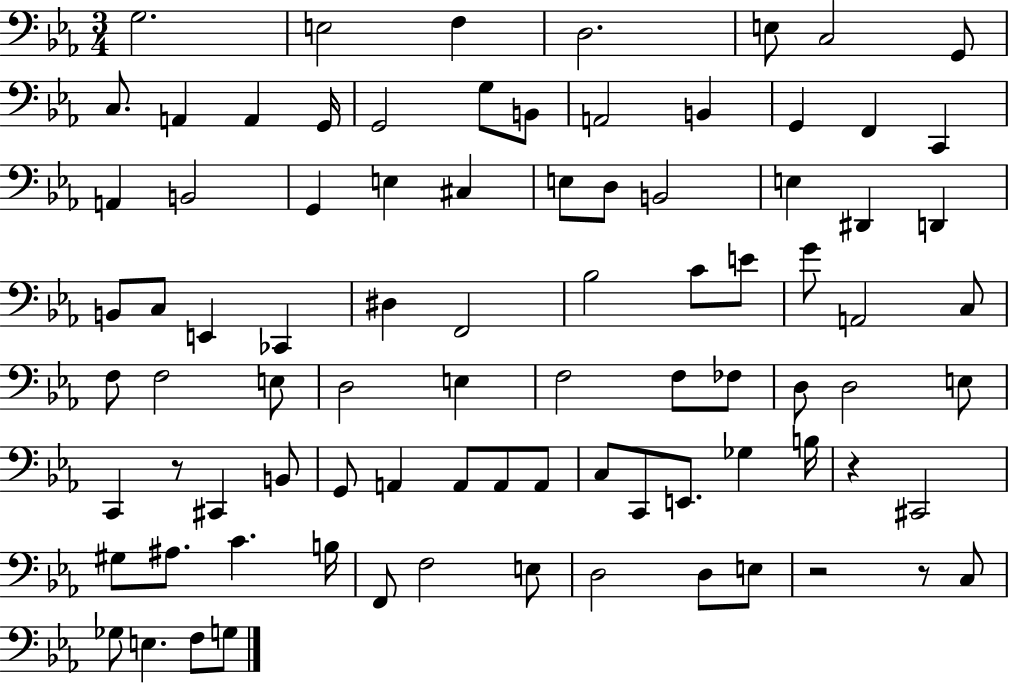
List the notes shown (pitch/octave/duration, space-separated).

G3/h. E3/h F3/q D3/h. E3/e C3/h G2/e C3/e. A2/q A2/q G2/s G2/h G3/e B2/e A2/h B2/q G2/q F2/q C2/q A2/q B2/h G2/q E3/q C#3/q E3/e D3/e B2/h E3/q D#2/q D2/q B2/e C3/e E2/q Cb2/q D#3/q F2/h Bb3/h C4/e E4/e G4/e A2/h C3/e F3/e F3/h E3/e D3/h E3/q F3/h F3/e Fb3/e D3/e D3/h E3/e C2/q R/e C#2/q B2/e G2/e A2/q A2/e A2/e A2/e C3/e C2/e E2/e. Gb3/q B3/s R/q C#2/h G#3/e A#3/e. C4/q. B3/s F2/e F3/h E3/e D3/h D3/e E3/e R/h R/e C3/e Gb3/e E3/q. F3/e G3/e